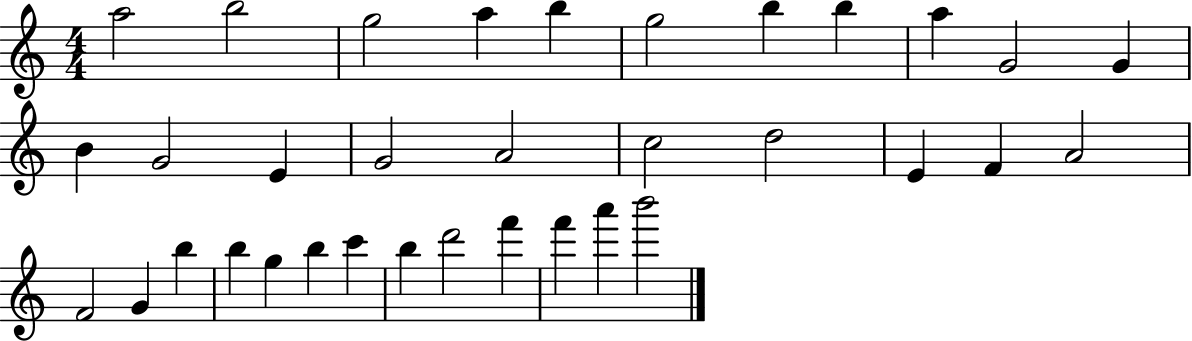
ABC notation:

X:1
T:
M:4/4
L:1/8
K:C
a4 b4 | g4 a2 b2 | g4 b2 b2 | a2 G4 G2 |
B2 G4 E2 | G4 A4 | c4 d4 | E2 F2 A4 |
F4 G2 b2 | b2 g2 b2 c'2 | b2 d'4 f'2 | f'2 a'2 b'4 |]